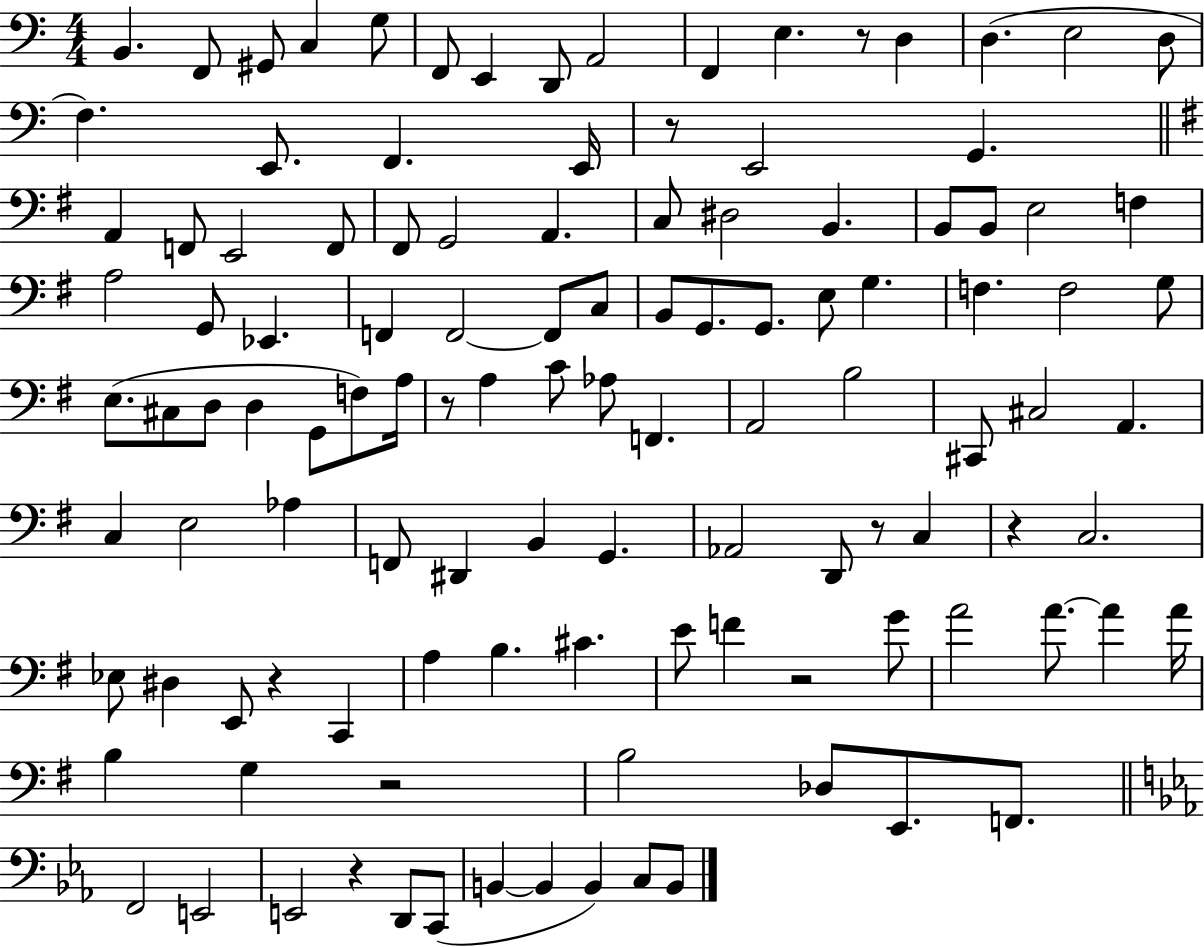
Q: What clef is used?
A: bass